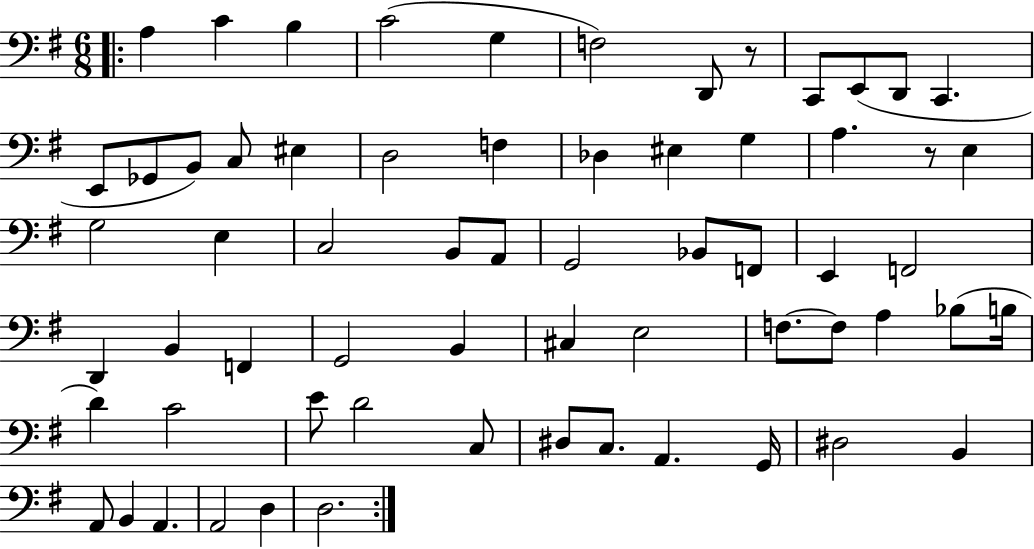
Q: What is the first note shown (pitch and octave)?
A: A3